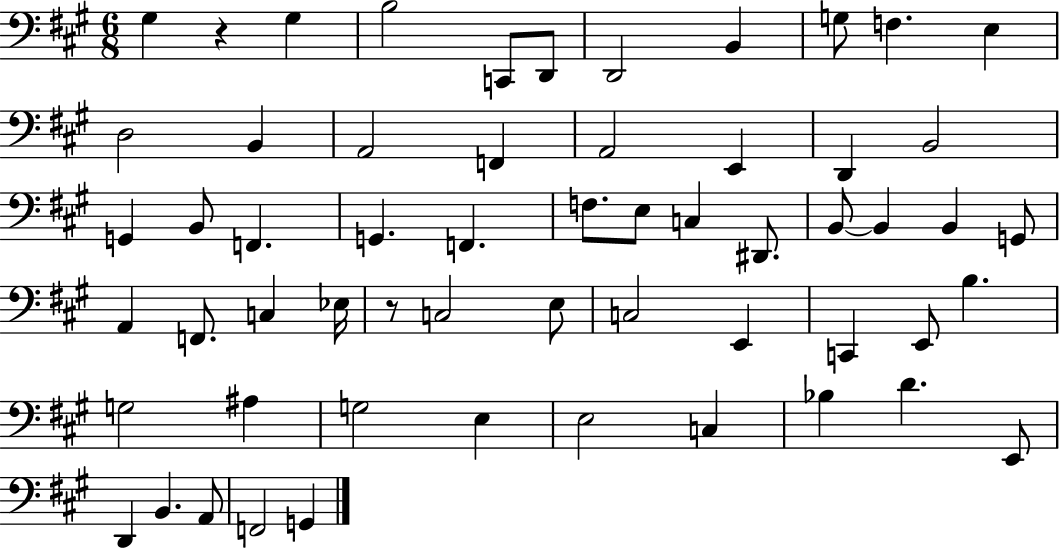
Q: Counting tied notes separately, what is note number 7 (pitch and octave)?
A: B2